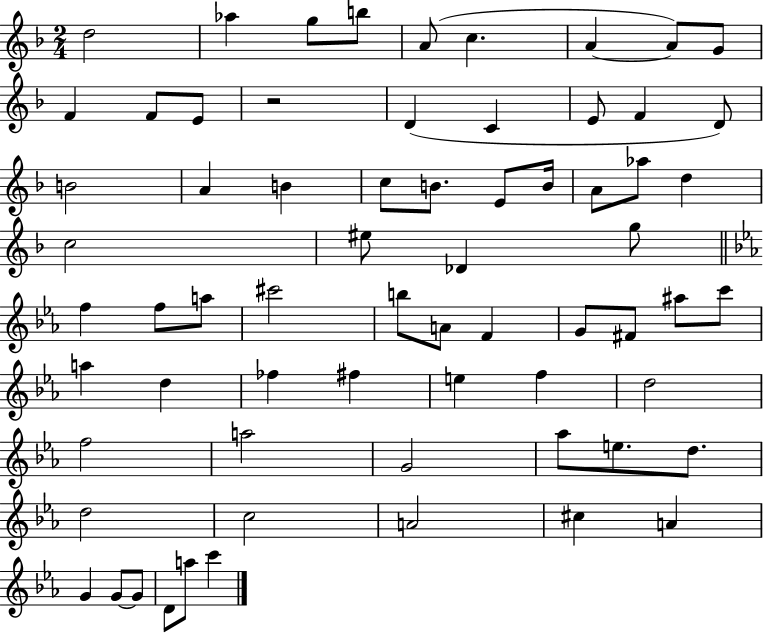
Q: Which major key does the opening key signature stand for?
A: F major